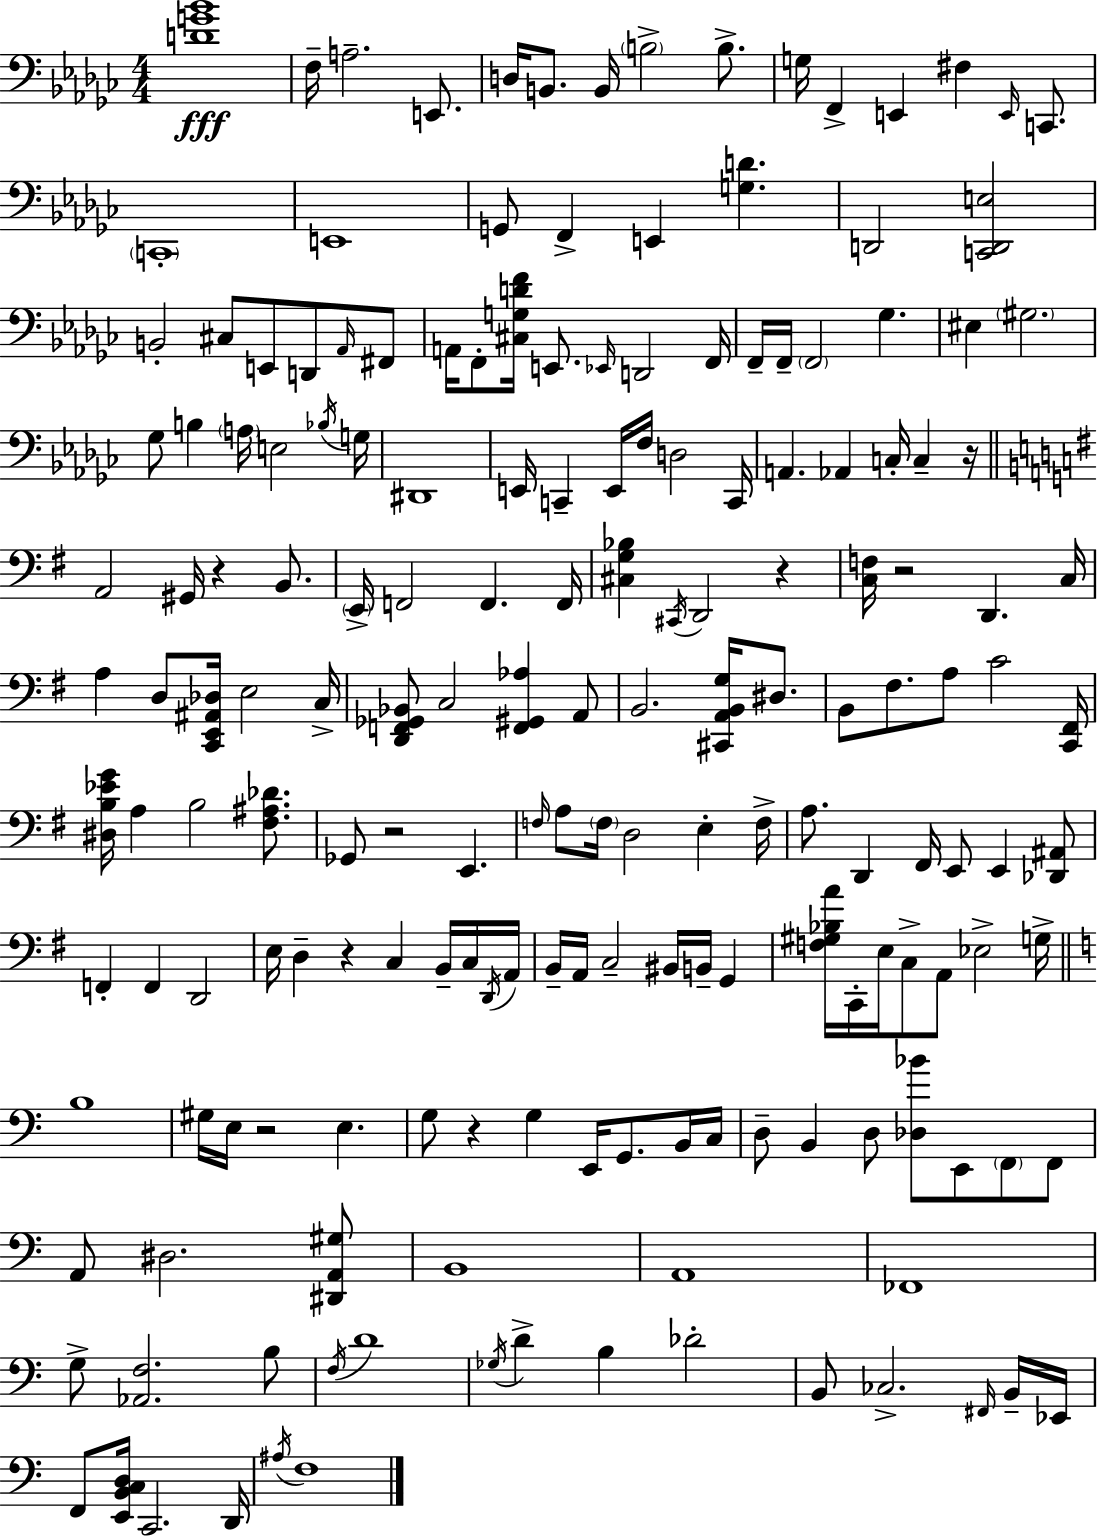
{
  \clef bass
  \numericTimeSignature
  \time 4/4
  \key ees \minor
  <d' g' bes'>1\fff | f16-- a2.-- e,8. | d16 b,8. b,16 \parenthesize b2-> b8.-> | g16 f,4-> e,4 fis4 \grace { e,16 } c,8. | \break \parenthesize c,1-. | e,1 | g,8 f,4-> e,4 <g d'>4. | d,2 <c, d, e>2 | \break b,2-. cis8 e,8 d,8 \grace { aes,16 } fis,8 | a,16 f,8-. <cis g d' f'>16 e,8. \grace { ees,16 } d,2 f,16 | f,16-- f,16-- \parenthesize f,2 ges4. | eis4 \parenthesize gis2. | \break ges8 b4 \parenthesize a16 e2 \acciaccatura { bes16 } g16 | dis,1 | e,16 c,4-- e,16 f16 d2 c,16 | a,4. aes,4 c16-. c4-- r16 | \break \bar "||" \break \key e \minor a,2 gis,16 r4 b,8. | \parenthesize e,16-> f,2 f,4. f,16 | <cis g bes>4 \acciaccatura { cis,16 } d,2 r4 | <c f>16 r2 d,4. c16 | \break a4 d8 <c, e, ais, des>16 e2 c16-> | <d, f, ges, bes,>8 c2 <f, gis, aes>4 a,8 | b,2. <cis, a, b, g>16 dis8. | b,8 fis8. a8 c'2 <c, fis,>16 | \break <dis b ees' g'>16 a4 b2 <fis ais des'>8. | ges,8 r2 e,4. | \grace { f16 } a8 \parenthesize f16 d2 e4-. f16-> | a8. d,4 fis,16 e,8 e,4 <des, ais,>8 | \break f,4-. f,4 d,2 | e16 d4-- r4 c4 b,16-- c16 \acciaccatura { d,16 } a,16 | b,16-- a,16 c2-- bis,16 b,16-- g,4 | <f gis bes a'>16 c,16-. e16 c8-> a,8 ees2-> g16-> | \break \bar "||" \break \key c \major b1 | gis16 e16 r2 e4. | g8 r4 g4 e,16 g,8. b,16 c16 | d8-- b,4 d8 <des bes'>8 e,8 \parenthesize f,8 f,8 | \break a,8 dis2. <dis, a, gis>8 | b,1 | a,1 | fes,1 | \break g8-> <aes, f>2. b8 | \acciaccatura { f16 } d'1 | \acciaccatura { ges16 } d'4-> b4 des'2-. | b,8 ces2.-> \grace { fis,16 } b,16-- ees,16 | \break f,8 <e, b, c d>16 c,2. d,16 | \acciaccatura { ais16 } f1 | \bar "|."
}